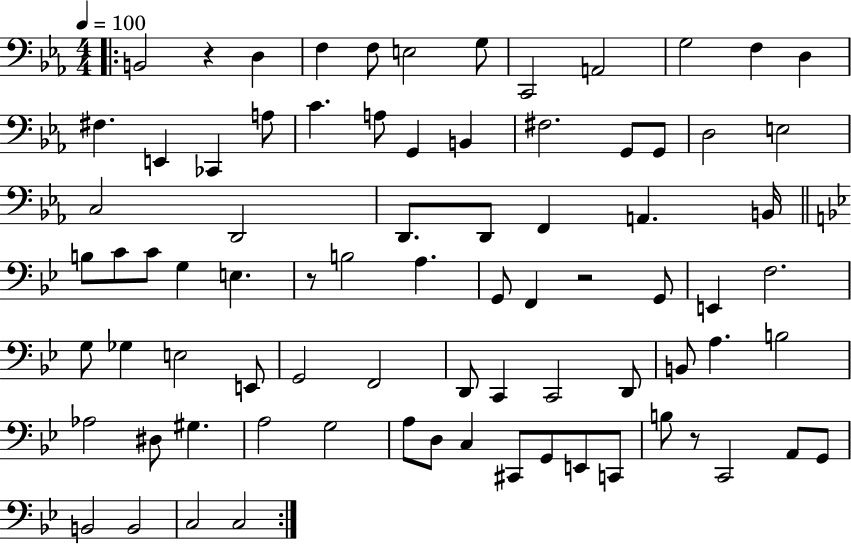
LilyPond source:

{
  \clef bass
  \numericTimeSignature
  \time 4/4
  \key ees \major
  \tempo 4 = 100
  \repeat volta 2 { \bar ".|:" b,2 r4 d4 | f4 f8 e2 g8 | c,2 a,2 | g2 f4 d4 | \break fis4. e,4 ces,4 a8 | c'4. a8 g,4 b,4 | fis2. g,8 g,8 | d2 e2 | \break c2 d,2 | d,8. d,8 f,4 a,4. b,16 | \bar "||" \break \key bes \major b8 c'8 c'8 g4 e4. | r8 b2 a4. | g,8 f,4 r2 g,8 | e,4 f2. | \break g8 ges4 e2 e,8 | g,2 f,2 | d,8 c,4 c,2 d,8 | b,8 a4. b2 | \break aes2 dis8 gis4. | a2 g2 | a8 d8 c4 cis,8 g,8 e,8 c,8 | b8 r8 c,2 a,8 g,8 | \break b,2 b,2 | c2 c2 | }
}